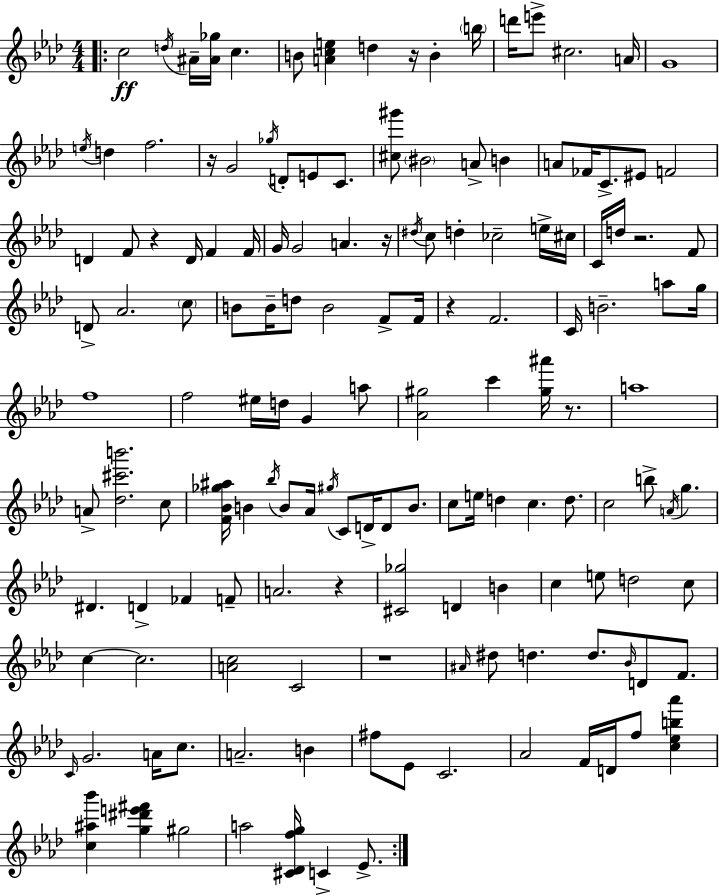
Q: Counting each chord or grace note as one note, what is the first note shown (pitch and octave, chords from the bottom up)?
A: C5